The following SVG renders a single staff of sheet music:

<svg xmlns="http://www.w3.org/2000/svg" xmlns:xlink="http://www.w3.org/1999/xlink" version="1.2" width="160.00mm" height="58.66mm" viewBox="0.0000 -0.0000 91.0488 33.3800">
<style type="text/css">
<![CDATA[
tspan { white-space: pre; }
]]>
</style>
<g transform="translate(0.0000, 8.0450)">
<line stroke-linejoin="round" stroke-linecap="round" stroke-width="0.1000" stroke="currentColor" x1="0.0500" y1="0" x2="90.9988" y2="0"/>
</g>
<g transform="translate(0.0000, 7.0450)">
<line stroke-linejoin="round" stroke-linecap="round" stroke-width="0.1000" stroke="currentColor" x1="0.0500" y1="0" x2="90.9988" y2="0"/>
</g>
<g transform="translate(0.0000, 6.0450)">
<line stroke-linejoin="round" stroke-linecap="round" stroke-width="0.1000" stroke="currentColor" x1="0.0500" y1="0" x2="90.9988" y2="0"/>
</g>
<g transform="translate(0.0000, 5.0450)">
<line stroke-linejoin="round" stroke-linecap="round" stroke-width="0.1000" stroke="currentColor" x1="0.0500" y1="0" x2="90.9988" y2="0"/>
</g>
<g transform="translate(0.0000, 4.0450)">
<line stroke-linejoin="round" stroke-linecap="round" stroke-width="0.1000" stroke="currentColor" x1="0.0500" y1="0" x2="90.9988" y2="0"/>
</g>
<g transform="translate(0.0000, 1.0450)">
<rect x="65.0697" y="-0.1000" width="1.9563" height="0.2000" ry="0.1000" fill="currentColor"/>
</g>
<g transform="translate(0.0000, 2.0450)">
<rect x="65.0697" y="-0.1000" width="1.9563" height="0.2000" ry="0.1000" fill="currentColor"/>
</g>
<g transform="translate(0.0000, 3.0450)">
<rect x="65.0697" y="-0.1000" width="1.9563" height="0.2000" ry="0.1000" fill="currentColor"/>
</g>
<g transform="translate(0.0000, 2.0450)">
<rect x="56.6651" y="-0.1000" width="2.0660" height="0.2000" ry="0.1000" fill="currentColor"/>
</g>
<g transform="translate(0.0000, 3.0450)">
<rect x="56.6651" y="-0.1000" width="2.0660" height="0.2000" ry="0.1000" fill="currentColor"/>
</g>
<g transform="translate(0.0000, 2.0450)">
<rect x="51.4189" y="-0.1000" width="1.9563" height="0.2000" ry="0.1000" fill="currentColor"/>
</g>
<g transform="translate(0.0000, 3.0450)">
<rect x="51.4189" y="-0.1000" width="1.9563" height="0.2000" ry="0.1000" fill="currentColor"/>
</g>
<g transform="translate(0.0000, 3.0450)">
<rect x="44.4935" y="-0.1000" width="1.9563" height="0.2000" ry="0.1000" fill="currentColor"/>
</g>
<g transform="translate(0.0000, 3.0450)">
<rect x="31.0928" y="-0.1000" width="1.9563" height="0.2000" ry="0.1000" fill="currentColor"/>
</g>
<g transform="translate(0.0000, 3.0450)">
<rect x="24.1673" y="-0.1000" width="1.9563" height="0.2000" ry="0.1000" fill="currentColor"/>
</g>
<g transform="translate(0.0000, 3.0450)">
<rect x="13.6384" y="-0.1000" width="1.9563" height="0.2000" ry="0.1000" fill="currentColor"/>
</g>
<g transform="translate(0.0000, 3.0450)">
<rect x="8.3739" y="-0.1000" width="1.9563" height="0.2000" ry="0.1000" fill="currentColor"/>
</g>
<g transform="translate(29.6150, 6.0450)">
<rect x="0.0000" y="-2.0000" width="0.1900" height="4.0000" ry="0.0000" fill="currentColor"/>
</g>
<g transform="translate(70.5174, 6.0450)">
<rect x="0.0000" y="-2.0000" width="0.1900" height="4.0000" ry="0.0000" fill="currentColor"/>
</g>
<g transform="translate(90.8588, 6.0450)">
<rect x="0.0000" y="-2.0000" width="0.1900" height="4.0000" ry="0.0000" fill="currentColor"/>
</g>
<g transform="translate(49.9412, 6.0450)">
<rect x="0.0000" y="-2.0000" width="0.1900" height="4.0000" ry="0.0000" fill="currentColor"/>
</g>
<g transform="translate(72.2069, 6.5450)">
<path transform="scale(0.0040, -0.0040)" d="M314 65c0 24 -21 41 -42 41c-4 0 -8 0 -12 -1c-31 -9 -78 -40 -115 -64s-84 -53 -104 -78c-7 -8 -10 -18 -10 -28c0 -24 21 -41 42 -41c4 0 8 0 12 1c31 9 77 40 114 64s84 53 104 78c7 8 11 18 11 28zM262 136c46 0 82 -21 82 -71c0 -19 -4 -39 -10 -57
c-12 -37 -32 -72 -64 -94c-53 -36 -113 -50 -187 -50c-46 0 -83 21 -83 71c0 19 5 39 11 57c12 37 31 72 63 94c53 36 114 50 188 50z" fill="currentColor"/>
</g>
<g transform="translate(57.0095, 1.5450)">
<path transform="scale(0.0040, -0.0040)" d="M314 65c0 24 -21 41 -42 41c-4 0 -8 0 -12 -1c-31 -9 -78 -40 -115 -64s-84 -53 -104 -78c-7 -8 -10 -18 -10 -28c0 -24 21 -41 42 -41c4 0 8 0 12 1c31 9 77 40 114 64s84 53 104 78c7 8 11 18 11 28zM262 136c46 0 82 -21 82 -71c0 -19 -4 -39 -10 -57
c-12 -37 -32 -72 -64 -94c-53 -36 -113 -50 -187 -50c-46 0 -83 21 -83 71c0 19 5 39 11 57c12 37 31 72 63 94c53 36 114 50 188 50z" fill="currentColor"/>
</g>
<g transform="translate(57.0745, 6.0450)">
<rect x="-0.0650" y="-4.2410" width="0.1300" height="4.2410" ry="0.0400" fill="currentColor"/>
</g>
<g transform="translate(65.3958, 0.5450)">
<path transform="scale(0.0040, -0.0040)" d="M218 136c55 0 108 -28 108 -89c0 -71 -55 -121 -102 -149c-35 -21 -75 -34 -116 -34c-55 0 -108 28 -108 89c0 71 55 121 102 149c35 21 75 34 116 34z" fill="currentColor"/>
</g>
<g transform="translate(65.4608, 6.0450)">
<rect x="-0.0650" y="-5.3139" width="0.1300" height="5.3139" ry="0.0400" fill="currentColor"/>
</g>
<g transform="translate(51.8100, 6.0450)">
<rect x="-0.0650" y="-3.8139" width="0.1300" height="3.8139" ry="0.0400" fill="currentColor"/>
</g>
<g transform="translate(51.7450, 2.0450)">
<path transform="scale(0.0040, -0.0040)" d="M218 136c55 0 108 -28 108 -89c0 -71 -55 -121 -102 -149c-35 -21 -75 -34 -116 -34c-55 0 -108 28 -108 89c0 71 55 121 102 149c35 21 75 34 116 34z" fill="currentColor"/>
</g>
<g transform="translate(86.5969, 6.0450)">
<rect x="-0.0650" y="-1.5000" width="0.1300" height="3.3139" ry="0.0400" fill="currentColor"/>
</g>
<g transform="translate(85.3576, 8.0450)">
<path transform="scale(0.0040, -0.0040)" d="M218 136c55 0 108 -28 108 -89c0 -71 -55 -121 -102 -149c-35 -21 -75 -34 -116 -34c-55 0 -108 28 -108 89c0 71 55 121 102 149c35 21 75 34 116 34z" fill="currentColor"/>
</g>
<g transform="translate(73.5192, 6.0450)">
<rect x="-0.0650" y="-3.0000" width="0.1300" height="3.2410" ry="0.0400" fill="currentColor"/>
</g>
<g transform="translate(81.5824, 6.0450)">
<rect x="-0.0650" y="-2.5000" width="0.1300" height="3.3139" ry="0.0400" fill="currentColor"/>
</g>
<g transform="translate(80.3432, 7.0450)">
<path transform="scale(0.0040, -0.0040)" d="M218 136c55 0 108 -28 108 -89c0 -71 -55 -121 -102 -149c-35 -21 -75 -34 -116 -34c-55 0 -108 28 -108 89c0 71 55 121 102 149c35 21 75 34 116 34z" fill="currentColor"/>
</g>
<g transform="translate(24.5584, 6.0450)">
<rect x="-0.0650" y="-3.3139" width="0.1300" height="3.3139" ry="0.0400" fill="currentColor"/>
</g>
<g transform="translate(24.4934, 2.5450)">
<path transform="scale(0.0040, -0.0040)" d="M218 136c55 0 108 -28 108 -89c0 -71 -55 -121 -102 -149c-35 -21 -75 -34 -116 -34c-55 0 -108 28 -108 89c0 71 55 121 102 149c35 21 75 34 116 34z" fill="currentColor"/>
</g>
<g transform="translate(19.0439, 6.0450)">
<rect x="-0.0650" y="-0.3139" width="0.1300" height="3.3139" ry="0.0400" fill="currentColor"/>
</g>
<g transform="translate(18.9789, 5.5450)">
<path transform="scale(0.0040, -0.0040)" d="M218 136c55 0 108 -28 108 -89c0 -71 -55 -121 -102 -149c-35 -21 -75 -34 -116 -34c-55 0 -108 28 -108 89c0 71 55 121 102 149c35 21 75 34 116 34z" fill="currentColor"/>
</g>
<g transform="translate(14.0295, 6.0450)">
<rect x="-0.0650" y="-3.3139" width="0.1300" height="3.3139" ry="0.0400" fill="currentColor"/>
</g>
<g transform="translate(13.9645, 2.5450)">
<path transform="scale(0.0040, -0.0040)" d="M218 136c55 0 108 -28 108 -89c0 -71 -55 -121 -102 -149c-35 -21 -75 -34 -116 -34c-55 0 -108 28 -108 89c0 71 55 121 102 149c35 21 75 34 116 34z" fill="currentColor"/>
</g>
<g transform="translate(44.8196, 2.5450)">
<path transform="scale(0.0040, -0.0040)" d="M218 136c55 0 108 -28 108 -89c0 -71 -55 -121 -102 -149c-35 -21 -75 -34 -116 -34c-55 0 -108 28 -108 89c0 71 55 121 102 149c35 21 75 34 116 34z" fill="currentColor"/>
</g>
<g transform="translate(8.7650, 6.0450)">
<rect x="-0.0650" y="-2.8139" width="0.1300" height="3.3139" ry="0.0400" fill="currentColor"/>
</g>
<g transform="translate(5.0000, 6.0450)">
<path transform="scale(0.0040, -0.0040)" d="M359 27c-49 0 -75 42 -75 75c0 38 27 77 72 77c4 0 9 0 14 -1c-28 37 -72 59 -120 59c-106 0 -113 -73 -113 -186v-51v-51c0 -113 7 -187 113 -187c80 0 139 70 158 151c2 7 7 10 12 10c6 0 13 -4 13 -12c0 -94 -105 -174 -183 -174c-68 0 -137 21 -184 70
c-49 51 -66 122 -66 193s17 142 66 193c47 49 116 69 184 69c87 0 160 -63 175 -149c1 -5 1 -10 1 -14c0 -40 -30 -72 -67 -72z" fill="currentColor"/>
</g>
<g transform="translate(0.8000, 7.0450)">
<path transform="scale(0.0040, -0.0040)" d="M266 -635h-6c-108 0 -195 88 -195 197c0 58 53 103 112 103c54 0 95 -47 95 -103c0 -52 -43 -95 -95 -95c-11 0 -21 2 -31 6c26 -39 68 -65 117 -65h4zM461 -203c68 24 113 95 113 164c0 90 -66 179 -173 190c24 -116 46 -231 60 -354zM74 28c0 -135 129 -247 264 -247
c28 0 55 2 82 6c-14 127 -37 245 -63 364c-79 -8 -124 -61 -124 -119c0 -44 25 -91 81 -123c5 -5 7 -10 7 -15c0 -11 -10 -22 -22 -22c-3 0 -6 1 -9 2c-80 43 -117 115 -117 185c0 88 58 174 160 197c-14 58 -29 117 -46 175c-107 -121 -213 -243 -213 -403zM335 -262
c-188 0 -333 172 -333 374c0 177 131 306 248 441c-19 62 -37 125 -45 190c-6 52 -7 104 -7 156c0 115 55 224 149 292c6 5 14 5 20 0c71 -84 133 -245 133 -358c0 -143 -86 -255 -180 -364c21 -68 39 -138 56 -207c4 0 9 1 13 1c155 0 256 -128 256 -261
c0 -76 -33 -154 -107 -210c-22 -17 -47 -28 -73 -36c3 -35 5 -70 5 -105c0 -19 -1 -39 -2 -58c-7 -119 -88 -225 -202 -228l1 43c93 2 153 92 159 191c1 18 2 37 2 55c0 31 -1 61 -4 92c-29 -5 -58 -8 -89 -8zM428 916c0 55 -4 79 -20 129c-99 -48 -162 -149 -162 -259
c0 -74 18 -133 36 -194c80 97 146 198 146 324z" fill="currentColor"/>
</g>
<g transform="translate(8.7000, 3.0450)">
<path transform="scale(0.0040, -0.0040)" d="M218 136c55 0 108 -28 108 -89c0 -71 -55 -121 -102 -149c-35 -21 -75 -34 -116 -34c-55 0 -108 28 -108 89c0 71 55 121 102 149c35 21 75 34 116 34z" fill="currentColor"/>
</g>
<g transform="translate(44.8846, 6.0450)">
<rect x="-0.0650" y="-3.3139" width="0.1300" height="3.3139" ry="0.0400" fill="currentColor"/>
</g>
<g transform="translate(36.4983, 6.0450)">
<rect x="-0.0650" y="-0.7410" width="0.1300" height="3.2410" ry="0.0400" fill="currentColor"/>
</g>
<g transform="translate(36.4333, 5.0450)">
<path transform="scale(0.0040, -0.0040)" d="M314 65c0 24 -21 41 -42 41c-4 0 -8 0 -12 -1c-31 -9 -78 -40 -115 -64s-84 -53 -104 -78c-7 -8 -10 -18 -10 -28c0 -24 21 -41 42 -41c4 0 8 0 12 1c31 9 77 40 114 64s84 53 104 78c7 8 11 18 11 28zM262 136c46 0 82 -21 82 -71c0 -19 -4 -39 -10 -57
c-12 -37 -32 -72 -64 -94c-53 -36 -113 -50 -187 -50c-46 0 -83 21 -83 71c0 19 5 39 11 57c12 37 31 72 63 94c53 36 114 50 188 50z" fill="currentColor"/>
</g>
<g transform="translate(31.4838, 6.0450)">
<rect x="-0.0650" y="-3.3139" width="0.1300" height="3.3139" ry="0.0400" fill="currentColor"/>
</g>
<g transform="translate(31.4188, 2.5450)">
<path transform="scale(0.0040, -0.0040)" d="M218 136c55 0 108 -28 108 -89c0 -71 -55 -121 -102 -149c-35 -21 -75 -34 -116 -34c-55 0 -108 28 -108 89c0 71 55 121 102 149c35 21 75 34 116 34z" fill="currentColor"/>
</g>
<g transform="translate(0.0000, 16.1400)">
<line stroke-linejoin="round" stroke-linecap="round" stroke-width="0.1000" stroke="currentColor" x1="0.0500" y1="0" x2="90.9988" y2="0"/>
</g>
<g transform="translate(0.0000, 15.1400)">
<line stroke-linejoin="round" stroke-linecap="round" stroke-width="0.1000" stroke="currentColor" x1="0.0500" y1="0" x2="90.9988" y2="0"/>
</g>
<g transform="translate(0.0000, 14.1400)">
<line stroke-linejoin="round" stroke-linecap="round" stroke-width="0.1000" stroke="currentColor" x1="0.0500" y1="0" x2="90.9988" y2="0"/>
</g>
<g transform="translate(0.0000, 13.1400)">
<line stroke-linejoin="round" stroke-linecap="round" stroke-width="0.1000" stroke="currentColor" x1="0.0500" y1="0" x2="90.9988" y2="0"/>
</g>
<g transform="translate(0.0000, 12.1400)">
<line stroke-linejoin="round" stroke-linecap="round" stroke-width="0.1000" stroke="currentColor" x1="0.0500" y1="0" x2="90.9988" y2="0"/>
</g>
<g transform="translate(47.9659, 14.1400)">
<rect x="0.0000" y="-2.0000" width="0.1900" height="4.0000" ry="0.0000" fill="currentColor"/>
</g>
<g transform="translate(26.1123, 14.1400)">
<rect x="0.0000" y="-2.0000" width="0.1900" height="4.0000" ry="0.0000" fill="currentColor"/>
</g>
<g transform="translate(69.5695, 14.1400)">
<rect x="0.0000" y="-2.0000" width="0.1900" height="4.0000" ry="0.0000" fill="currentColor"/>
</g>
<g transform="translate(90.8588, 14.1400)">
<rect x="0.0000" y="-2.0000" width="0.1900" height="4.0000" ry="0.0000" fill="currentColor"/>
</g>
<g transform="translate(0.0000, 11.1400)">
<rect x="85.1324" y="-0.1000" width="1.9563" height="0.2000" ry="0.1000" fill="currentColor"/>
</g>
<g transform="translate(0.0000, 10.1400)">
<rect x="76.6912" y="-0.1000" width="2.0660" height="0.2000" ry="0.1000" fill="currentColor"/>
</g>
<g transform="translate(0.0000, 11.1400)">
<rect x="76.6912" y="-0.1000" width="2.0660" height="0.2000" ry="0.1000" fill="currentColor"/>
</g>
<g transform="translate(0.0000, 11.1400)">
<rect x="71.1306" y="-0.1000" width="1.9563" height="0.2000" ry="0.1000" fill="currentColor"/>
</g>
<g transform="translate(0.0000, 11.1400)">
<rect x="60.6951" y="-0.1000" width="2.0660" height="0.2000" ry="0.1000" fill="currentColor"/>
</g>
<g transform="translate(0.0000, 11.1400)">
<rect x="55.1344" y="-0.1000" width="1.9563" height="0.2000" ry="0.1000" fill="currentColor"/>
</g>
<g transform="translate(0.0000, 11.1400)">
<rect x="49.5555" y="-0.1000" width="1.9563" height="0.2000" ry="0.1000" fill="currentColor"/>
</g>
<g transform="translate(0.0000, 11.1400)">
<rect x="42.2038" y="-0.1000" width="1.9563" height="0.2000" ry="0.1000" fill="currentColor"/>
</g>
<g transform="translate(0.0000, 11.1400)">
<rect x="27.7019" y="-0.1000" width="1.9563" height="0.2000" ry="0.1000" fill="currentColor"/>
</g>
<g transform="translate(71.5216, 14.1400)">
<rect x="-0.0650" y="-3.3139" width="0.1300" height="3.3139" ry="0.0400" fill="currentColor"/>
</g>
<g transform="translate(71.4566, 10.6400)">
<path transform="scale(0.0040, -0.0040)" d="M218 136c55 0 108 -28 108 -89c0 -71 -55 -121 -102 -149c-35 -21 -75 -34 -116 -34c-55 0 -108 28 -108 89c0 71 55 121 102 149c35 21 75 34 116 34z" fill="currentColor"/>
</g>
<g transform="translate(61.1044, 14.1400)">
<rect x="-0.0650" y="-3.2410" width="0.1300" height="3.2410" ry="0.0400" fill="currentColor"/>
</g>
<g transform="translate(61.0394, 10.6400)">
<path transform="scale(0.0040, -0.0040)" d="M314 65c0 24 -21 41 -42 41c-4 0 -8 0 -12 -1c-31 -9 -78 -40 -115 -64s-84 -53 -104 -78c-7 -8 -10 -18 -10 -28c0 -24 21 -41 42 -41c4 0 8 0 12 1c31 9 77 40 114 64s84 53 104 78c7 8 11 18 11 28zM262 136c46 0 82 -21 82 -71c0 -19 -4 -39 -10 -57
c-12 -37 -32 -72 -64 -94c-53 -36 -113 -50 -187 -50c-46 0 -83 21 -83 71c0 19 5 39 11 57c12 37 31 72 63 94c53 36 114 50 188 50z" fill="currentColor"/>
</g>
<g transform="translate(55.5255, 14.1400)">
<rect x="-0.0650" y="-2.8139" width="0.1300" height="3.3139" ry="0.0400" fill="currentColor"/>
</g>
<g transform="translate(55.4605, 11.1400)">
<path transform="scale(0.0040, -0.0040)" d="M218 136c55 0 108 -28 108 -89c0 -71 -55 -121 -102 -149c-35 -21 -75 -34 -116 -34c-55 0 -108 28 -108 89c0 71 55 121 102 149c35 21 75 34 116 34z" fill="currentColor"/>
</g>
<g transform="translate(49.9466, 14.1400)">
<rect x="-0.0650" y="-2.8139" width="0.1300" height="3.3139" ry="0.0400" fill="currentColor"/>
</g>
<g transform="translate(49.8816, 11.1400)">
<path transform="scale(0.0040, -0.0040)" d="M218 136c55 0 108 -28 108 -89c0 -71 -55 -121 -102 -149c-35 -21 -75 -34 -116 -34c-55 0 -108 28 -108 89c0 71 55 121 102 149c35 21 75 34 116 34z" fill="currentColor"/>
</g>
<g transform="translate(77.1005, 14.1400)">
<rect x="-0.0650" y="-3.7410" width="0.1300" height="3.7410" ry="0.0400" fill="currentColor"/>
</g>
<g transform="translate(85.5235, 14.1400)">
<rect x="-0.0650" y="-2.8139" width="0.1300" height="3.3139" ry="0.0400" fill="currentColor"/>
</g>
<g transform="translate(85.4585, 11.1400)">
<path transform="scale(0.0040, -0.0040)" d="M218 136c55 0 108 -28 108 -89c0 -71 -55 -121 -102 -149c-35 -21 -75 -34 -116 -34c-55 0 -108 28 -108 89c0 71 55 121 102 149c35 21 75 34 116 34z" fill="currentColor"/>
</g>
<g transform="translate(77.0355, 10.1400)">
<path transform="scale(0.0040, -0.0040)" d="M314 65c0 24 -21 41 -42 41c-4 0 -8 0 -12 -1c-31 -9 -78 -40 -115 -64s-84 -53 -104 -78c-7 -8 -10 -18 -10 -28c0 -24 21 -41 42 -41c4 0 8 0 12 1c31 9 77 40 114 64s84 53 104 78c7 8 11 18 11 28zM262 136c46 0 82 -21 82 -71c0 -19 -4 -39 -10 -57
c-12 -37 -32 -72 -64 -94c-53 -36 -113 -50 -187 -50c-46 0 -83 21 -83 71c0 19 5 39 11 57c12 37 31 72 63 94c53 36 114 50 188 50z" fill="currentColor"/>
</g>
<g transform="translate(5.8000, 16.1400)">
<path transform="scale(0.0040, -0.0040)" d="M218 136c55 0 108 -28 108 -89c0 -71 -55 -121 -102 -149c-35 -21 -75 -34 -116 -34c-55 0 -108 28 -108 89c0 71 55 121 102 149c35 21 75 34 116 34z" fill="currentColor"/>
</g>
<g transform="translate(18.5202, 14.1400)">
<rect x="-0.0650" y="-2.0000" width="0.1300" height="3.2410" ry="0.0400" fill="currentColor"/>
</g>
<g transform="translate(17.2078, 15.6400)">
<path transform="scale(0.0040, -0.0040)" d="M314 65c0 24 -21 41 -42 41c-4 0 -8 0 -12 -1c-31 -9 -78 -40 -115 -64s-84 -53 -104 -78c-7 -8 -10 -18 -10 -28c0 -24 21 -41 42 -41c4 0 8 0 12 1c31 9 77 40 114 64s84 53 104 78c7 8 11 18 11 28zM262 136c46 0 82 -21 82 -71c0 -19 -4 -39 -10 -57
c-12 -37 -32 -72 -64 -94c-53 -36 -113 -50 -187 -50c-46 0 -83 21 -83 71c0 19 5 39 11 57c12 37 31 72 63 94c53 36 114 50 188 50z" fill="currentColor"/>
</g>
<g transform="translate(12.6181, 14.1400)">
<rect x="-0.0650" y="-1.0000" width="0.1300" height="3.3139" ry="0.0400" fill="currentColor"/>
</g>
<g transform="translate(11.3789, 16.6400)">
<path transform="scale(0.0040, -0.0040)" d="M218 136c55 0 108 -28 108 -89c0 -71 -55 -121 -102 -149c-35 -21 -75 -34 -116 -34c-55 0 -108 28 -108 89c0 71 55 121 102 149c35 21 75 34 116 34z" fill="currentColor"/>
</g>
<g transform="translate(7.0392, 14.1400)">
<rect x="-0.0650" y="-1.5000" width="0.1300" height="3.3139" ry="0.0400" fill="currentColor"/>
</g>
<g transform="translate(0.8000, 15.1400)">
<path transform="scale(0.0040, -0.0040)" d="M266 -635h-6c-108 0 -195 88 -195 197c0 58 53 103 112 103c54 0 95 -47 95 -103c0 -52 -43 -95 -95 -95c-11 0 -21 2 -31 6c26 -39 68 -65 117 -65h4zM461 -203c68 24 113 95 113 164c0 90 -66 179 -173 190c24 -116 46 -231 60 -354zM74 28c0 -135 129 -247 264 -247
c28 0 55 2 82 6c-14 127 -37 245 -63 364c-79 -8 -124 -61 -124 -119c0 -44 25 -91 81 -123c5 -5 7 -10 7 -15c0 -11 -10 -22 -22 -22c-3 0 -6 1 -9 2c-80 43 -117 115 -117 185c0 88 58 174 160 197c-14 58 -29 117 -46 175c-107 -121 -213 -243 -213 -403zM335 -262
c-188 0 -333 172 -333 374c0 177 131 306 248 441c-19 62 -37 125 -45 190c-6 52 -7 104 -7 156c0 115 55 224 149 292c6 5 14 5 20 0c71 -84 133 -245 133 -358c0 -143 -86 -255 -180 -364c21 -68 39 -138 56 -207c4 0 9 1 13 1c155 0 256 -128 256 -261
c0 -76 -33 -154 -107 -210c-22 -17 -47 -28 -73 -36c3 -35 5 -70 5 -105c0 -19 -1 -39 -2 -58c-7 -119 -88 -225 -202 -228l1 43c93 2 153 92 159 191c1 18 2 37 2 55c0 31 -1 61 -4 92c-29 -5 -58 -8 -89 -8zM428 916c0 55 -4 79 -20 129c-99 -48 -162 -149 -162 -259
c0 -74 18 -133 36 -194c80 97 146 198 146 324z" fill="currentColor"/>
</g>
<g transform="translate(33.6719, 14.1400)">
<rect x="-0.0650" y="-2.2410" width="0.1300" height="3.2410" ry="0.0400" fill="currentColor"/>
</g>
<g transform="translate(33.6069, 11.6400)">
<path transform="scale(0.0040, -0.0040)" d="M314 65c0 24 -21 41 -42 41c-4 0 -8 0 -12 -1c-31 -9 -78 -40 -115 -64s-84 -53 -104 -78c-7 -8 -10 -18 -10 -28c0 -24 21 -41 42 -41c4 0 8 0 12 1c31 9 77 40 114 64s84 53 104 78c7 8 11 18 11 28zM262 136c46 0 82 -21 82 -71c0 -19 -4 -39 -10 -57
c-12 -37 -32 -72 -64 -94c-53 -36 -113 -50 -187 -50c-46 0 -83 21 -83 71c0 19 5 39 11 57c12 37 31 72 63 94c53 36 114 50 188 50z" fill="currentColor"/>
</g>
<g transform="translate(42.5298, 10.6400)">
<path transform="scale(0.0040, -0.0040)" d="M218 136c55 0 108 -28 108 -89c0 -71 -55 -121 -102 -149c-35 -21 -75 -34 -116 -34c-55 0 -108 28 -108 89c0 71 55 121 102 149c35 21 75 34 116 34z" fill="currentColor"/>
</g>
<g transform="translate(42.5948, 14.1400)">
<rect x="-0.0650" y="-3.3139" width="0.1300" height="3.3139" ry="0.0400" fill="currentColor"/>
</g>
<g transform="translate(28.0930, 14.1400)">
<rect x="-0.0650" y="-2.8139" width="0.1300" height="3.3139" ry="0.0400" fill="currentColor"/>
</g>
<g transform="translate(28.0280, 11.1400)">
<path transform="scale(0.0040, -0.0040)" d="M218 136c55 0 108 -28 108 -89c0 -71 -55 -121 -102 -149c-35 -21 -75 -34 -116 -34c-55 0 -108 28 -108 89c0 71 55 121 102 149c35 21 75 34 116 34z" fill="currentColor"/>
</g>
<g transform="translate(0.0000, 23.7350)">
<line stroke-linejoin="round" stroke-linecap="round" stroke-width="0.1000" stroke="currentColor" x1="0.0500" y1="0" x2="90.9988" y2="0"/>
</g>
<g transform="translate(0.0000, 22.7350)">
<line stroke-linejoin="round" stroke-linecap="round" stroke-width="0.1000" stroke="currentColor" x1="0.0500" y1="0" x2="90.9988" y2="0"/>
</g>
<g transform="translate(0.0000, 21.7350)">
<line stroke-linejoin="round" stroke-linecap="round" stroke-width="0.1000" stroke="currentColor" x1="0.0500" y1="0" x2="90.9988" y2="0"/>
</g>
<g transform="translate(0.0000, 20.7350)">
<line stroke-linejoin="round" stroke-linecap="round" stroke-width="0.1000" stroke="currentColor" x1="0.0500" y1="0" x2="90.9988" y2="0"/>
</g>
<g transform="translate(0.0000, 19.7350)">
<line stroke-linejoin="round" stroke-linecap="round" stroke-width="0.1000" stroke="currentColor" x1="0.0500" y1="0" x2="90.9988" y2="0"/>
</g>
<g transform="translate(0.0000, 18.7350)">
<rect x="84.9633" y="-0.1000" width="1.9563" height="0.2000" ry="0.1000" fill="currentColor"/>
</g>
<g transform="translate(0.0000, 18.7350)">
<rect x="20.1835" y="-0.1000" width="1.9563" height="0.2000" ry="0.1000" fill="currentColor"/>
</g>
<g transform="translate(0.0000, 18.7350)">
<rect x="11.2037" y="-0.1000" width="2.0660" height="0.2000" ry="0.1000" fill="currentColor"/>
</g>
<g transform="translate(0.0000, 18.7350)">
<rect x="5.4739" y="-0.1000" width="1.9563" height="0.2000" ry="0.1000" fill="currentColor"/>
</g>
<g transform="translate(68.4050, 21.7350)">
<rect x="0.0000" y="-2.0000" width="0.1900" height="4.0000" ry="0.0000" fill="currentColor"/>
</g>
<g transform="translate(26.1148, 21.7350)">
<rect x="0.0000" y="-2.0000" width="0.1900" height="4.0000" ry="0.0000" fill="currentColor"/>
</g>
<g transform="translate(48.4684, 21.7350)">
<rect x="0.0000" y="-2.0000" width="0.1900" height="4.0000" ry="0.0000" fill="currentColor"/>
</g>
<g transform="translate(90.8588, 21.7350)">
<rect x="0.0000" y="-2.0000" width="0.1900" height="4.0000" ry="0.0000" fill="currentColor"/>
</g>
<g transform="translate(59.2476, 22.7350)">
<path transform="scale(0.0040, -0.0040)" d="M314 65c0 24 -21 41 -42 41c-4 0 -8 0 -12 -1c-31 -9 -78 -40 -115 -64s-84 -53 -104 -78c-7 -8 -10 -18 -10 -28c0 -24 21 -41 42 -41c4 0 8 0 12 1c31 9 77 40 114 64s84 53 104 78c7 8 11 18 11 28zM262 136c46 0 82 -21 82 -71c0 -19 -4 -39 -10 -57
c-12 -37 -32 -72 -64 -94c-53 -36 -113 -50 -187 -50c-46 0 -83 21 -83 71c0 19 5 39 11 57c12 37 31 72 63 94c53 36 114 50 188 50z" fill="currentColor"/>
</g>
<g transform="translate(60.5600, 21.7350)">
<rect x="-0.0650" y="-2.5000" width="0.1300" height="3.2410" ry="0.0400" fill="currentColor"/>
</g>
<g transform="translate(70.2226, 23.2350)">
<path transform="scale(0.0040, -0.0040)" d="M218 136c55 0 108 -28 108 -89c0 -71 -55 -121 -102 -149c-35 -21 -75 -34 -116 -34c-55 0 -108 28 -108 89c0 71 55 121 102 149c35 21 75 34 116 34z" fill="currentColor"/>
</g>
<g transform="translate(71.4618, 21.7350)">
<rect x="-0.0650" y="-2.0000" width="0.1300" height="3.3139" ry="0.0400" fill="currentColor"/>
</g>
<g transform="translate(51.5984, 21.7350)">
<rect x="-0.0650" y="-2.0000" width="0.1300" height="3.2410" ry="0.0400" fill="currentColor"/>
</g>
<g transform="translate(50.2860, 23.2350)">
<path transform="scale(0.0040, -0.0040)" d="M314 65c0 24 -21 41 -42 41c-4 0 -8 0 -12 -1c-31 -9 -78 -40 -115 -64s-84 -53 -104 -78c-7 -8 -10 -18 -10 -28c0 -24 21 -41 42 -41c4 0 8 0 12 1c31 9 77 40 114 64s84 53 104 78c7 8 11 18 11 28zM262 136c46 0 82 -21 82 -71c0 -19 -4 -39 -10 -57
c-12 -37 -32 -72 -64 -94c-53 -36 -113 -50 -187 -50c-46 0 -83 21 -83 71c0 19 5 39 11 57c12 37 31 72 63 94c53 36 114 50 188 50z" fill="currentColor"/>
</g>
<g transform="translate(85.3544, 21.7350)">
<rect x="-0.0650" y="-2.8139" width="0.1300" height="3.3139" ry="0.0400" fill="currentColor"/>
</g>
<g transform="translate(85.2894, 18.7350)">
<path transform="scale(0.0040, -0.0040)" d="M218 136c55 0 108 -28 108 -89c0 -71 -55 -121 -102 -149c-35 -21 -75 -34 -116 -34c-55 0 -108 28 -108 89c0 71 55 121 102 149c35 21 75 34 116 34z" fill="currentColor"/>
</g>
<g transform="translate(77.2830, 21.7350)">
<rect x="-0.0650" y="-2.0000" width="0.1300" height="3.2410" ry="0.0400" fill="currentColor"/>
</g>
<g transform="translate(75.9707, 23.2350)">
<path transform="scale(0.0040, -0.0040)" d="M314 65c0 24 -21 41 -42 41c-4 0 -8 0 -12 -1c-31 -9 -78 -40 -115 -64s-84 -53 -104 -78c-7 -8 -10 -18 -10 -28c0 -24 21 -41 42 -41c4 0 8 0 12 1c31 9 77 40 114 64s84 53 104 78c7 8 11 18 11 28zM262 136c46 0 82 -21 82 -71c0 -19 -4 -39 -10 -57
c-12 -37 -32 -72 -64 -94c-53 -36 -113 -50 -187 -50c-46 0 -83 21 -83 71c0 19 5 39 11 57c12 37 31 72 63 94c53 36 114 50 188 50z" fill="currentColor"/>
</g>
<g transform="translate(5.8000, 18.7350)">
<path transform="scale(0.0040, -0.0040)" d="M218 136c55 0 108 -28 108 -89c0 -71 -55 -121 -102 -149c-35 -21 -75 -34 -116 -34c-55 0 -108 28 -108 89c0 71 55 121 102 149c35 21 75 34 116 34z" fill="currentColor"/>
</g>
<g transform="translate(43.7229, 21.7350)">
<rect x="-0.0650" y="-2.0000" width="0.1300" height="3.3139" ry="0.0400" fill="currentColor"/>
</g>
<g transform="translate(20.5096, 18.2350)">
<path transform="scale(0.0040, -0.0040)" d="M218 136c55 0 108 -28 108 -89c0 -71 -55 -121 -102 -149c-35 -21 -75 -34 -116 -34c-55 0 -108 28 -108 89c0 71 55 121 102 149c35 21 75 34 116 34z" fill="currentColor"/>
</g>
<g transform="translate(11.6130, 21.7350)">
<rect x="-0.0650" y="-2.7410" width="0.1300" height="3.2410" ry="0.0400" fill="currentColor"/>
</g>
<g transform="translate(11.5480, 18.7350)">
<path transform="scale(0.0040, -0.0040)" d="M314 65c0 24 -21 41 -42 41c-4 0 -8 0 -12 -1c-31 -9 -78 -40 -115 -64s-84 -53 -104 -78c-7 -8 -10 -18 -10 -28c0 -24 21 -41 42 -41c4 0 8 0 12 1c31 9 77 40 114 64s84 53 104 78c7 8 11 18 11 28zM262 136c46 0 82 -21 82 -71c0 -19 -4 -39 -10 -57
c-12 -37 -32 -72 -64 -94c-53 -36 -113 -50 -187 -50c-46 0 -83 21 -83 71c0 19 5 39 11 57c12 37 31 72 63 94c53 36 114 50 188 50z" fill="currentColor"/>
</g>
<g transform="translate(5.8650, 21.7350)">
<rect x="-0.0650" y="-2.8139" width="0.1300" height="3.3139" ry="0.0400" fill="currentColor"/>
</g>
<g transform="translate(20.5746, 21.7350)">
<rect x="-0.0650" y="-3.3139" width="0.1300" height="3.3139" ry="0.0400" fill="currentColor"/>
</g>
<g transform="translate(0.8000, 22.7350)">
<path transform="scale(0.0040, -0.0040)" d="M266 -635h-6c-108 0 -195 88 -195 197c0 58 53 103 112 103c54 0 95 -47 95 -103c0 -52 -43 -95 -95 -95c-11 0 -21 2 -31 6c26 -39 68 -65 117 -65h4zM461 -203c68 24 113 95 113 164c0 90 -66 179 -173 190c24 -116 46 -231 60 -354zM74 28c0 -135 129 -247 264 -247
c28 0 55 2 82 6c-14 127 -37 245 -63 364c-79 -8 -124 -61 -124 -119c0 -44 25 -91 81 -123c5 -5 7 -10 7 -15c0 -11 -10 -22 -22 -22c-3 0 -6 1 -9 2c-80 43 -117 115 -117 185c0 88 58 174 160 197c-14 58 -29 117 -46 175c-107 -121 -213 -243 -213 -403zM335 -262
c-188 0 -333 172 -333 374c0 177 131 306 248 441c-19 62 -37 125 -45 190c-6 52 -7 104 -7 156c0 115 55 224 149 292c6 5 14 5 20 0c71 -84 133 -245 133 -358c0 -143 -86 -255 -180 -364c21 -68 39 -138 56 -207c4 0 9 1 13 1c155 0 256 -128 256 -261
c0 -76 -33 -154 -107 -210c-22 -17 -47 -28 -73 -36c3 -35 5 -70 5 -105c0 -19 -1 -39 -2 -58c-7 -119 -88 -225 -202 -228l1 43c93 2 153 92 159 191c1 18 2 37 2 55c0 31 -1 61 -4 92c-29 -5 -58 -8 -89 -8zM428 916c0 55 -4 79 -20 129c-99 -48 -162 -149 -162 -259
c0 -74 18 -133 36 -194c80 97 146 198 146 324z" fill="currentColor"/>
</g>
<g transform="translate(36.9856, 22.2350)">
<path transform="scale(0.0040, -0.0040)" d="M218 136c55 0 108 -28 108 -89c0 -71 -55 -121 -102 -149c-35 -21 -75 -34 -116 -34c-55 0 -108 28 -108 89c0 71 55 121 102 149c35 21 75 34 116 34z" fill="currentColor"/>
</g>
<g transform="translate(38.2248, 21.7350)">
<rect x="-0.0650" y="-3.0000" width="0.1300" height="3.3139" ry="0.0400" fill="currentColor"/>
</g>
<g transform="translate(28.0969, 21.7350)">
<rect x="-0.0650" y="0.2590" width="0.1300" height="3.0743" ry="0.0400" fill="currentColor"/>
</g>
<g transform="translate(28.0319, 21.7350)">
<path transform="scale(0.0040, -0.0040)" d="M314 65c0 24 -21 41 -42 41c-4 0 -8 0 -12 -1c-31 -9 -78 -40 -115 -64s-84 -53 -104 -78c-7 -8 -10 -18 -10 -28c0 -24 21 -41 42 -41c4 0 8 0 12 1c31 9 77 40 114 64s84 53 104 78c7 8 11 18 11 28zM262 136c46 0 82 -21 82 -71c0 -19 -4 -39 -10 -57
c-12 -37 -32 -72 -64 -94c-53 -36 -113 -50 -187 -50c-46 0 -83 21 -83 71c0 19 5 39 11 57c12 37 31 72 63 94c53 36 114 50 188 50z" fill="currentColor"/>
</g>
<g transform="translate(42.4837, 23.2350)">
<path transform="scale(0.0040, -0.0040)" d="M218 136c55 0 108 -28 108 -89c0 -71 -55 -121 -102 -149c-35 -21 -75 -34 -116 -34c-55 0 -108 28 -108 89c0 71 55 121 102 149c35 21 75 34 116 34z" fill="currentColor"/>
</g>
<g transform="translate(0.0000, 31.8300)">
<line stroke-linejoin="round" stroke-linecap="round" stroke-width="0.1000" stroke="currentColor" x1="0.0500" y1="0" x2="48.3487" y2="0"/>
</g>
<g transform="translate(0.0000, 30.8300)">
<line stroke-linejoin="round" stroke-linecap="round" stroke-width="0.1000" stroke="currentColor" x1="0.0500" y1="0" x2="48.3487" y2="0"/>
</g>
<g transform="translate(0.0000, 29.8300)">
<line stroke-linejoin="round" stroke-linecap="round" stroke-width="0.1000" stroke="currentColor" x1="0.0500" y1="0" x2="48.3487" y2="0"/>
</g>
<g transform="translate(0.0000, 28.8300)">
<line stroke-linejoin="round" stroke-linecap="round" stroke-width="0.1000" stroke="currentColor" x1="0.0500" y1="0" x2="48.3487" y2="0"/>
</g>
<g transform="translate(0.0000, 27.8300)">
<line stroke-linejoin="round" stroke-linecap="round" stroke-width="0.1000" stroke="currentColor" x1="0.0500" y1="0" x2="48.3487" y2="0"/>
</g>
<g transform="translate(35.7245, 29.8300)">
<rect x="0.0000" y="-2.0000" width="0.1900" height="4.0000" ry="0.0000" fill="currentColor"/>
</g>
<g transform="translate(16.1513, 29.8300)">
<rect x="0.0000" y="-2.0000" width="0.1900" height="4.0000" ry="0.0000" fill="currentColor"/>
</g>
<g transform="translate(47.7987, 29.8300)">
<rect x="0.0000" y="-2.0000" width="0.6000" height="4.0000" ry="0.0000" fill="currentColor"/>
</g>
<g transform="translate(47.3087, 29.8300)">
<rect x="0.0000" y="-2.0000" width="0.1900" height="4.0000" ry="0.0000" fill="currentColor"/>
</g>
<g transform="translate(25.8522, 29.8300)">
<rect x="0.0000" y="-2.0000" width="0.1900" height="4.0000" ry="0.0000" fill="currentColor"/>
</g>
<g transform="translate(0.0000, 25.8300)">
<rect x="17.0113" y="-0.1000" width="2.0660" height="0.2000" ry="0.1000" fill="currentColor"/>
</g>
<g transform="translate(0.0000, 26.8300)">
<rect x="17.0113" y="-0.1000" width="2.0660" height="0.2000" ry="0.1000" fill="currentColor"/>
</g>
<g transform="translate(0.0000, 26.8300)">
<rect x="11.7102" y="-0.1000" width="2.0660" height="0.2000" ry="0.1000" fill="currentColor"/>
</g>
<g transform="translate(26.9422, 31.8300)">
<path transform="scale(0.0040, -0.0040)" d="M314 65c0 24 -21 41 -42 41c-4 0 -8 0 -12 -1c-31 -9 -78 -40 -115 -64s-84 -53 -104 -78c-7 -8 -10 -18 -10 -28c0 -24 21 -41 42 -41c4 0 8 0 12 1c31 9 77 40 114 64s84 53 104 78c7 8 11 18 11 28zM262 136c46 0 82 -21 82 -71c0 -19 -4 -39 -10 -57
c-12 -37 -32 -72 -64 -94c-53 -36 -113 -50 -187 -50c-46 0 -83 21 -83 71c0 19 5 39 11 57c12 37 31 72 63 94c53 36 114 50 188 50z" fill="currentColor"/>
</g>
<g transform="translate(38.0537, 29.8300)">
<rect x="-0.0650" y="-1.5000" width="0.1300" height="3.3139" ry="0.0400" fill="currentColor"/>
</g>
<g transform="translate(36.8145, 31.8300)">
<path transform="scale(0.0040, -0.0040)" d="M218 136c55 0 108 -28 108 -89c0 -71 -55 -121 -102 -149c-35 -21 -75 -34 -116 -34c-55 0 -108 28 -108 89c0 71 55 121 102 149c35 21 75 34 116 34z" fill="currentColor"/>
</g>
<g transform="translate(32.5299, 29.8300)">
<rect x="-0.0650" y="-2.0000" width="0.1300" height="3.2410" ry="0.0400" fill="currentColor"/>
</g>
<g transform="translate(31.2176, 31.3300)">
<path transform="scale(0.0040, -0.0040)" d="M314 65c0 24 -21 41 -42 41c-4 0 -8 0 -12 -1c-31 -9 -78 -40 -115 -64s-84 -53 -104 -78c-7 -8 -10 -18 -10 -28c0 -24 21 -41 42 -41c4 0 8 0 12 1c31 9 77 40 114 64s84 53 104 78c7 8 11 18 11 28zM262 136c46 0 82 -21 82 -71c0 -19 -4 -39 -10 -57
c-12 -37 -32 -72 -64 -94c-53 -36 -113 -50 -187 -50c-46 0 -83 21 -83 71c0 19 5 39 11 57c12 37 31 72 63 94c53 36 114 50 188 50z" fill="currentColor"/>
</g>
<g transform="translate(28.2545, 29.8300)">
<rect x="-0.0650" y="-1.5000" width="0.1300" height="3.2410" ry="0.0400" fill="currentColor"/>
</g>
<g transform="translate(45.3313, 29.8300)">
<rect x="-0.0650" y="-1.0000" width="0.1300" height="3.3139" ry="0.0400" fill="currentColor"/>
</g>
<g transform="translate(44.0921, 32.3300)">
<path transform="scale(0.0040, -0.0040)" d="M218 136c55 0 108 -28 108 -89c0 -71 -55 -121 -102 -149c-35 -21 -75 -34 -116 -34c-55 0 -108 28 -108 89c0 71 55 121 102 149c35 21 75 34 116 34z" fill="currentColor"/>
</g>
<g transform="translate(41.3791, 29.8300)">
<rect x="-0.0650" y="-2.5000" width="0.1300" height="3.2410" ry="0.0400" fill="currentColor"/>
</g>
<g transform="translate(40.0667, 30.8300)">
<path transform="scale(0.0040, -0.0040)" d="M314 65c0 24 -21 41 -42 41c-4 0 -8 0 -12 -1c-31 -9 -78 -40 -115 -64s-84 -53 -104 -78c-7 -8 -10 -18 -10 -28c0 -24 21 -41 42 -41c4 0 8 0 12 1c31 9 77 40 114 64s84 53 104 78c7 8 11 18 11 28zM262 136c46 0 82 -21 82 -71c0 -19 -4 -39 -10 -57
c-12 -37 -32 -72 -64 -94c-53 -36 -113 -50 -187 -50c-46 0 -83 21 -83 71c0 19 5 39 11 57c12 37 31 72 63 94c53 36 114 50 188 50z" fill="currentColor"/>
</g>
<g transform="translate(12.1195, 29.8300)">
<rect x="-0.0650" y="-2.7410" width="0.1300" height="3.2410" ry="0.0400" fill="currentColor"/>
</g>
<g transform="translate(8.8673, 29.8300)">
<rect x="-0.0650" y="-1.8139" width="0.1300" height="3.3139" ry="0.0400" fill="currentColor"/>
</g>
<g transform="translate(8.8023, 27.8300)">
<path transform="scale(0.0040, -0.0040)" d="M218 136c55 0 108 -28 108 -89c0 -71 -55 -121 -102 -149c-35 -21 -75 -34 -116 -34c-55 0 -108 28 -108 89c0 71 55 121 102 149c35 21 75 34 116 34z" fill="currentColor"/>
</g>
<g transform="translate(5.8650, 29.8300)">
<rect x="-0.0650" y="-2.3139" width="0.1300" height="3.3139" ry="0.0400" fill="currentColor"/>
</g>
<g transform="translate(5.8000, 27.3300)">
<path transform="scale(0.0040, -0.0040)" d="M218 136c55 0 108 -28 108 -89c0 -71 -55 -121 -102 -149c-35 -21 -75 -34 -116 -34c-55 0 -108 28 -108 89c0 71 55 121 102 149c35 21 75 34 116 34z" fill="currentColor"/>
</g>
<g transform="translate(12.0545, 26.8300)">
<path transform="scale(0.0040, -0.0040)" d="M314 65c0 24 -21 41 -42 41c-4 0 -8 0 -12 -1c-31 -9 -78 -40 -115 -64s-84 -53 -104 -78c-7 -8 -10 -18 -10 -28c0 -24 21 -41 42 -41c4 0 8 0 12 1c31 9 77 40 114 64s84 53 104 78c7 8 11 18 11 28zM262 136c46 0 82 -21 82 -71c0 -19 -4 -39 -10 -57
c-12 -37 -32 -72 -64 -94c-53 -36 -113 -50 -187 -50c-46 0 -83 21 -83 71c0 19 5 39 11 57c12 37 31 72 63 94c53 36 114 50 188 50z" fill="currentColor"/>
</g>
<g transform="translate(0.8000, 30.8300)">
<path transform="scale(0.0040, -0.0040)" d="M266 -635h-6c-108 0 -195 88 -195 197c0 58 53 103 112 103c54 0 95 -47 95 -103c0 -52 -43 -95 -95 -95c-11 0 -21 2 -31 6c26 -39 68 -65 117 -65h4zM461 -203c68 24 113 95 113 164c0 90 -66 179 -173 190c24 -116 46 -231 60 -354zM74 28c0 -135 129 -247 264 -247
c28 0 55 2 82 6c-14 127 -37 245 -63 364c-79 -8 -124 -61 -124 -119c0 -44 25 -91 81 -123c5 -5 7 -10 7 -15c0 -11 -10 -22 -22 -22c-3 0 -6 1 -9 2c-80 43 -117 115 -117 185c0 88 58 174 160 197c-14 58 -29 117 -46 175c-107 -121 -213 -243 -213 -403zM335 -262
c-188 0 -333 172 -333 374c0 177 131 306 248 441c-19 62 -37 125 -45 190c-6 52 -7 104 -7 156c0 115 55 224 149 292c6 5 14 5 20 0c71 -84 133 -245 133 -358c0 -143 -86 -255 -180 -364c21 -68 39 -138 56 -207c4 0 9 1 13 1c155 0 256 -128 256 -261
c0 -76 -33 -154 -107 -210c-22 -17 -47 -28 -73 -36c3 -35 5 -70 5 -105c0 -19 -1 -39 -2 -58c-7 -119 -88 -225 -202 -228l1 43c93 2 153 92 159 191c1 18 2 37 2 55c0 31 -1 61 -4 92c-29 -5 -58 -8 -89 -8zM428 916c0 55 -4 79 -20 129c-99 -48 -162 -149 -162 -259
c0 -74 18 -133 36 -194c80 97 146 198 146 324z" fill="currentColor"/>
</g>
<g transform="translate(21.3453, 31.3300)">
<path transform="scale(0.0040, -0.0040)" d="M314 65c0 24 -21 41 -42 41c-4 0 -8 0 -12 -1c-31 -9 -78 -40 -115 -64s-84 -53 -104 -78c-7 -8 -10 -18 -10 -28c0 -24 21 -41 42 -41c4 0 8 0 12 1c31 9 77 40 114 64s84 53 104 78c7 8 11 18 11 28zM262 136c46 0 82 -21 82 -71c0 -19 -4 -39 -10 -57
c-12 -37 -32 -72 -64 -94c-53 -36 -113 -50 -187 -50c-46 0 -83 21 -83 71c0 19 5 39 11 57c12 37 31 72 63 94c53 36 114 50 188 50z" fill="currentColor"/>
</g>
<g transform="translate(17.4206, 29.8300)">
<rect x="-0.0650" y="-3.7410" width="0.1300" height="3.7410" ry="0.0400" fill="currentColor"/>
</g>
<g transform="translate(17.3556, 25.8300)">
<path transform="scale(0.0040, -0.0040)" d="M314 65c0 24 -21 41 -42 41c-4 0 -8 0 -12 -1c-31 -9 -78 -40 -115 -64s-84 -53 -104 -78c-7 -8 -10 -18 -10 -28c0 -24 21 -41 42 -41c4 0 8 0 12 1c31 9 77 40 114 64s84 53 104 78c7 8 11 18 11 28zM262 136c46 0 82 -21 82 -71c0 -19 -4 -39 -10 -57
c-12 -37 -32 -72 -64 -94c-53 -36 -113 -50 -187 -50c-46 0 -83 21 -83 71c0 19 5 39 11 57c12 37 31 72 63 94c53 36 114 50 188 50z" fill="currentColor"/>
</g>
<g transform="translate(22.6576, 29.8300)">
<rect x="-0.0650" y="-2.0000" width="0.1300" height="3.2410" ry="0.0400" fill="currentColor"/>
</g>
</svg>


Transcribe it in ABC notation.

X:1
T:
M:C
L:1/8
K:C
a2 b2 c2 b2 | b2 d4 b2 | c'2 d'4 f'2 | A4 G2 E2 |
E2 D2 F4 | a2 g4 b2 | a2 a2 b4 | b2 c'4 a2 |
a2 a4 b2 | B4 A2 F2 | F4 G4 | F2 F4 a2 |
g2 f2 a4 | c'4 F4 | E4 F4 | E2 G4 D2 |]